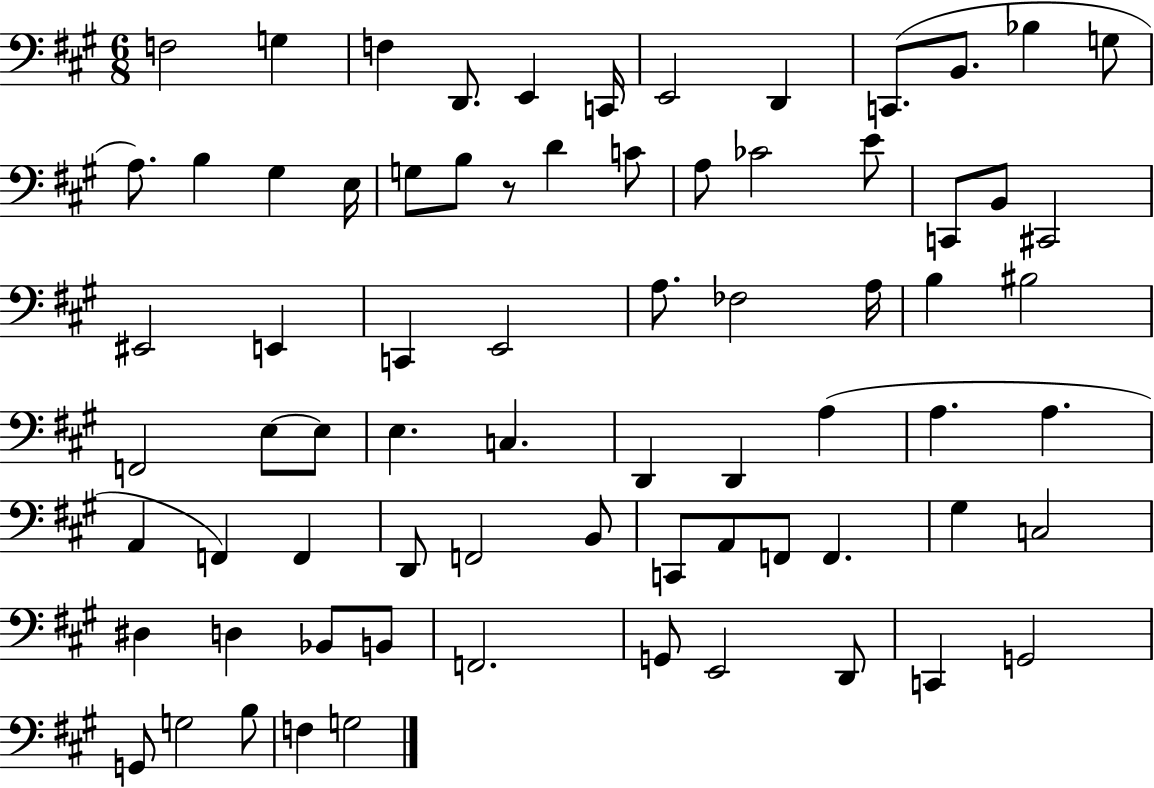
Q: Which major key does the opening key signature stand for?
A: A major